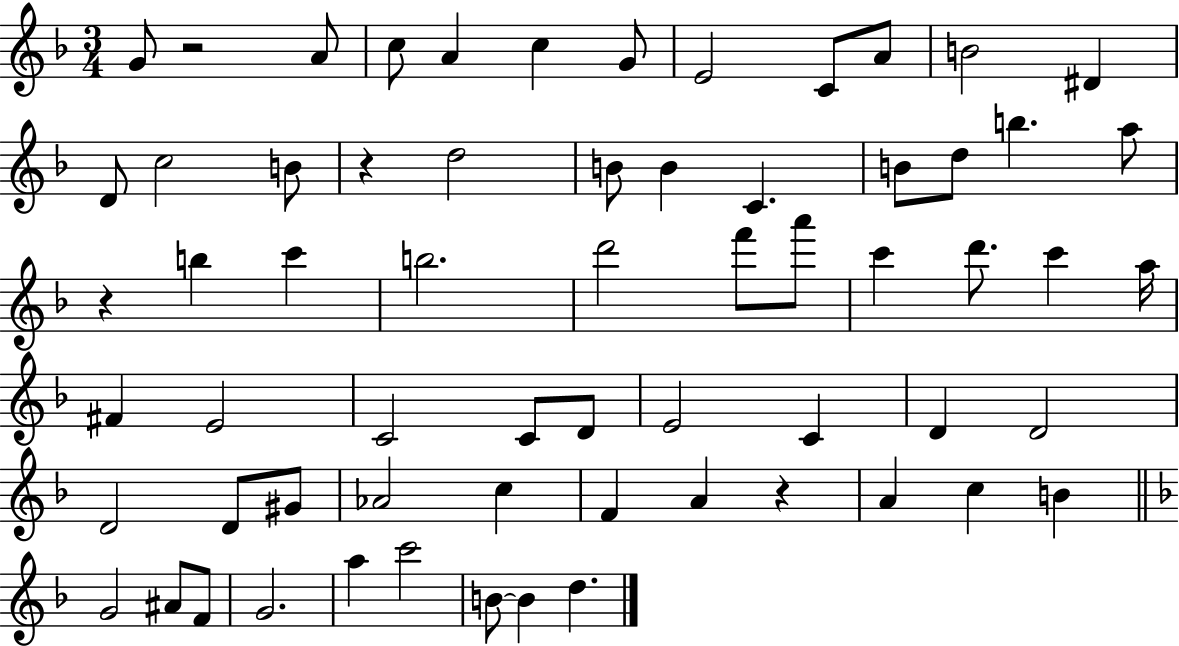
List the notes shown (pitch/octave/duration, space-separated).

G4/e R/h A4/e C5/e A4/q C5/q G4/e E4/h C4/e A4/e B4/h D#4/q D4/e C5/h B4/e R/q D5/h B4/e B4/q C4/q. B4/e D5/e B5/q. A5/e R/q B5/q C6/q B5/h. D6/h F6/e A6/e C6/q D6/e. C6/q A5/s F#4/q E4/h C4/h C4/e D4/e E4/h C4/q D4/q D4/h D4/h D4/e G#4/e Ab4/h C5/q F4/q A4/q R/q A4/q C5/q B4/q G4/h A#4/e F4/e G4/h. A5/q C6/h B4/e B4/q D5/q.